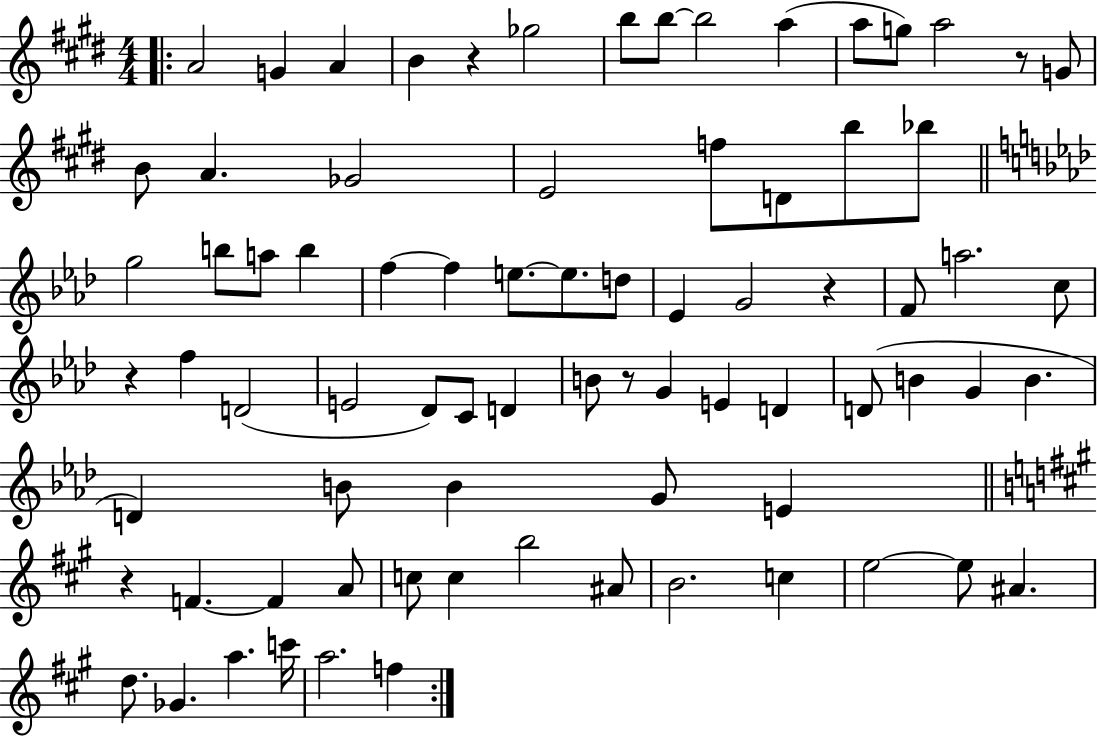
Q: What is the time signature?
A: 4/4